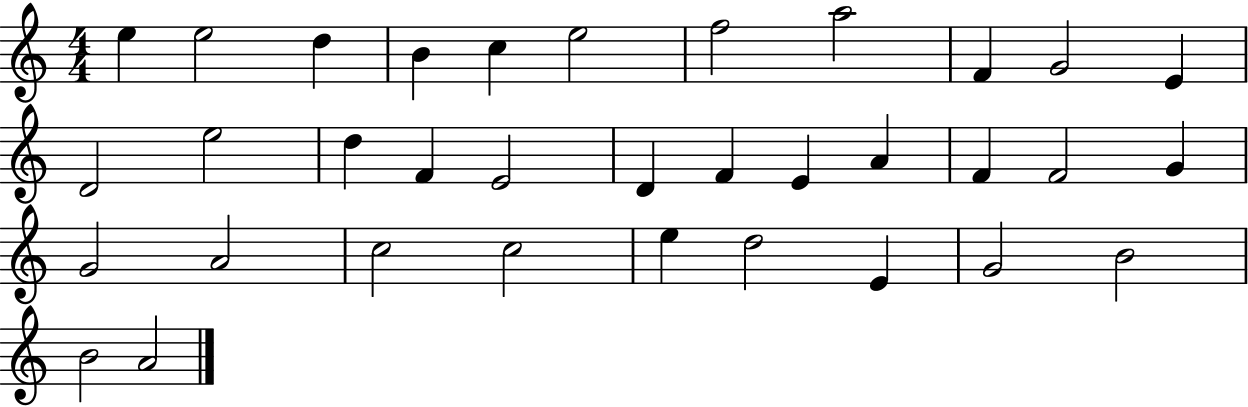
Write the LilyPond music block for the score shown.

{
  \clef treble
  \numericTimeSignature
  \time 4/4
  \key c \major
  e''4 e''2 d''4 | b'4 c''4 e''2 | f''2 a''2 | f'4 g'2 e'4 | \break d'2 e''2 | d''4 f'4 e'2 | d'4 f'4 e'4 a'4 | f'4 f'2 g'4 | \break g'2 a'2 | c''2 c''2 | e''4 d''2 e'4 | g'2 b'2 | \break b'2 a'2 | \bar "|."
}